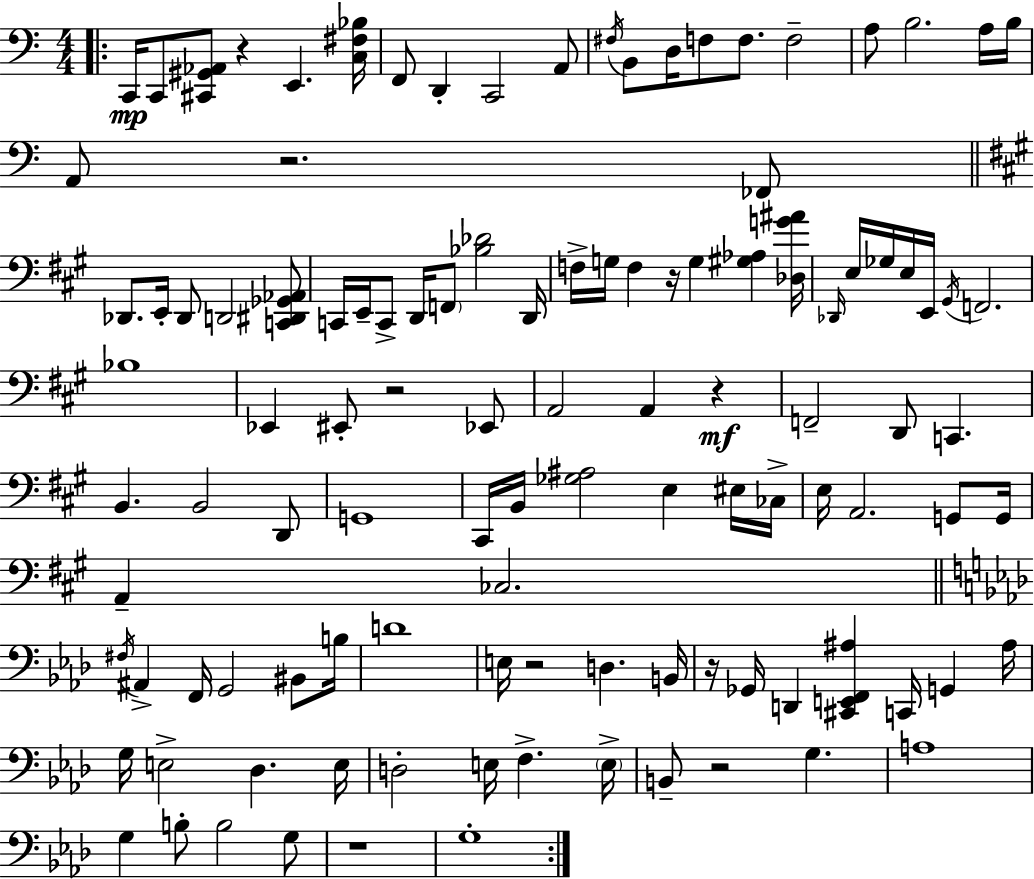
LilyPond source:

{
  \clef bass
  \numericTimeSignature
  \time 4/4
  \key a \minor
  \repeat volta 2 { \bar ".|:" c,16\mp c,8 <cis, gis, aes,>8 r4 e,4. <c fis bes>16 | f,8 d,4-. c,2 a,8 | \acciaccatura { fis16 } b,8 d16 f8 f8. f2-- | a8 b2. a16 b16 | \break a,8 r2. fes,8 | \bar "||" \break \key a \major des,8. e,16-. des,8 d,2 <c, dis, ges, aes,>8 | c,16 e,16-- c,8-> d,16 \parenthesize f,8 <bes des'>2 d,16 | f16-> g16 f4 r16 g4 <gis aes>4 <des g' ais'>16 | \grace { des,16 } e16 ges16 e16 e,16 \acciaccatura { gis,16 } f,2. | \break bes1 | ees,4 eis,8-. r2 ees,8 | a,2 a,4 r4\mf | f,2-- d,8 c,4. | \break b,4. b,2 d,8 | g,1 | cis,16 b,16 <ges ais>2 e4 eis16 ces16-> | e16 a,2. g,8 g,16 | \break a,4-- ces2. | \bar "||" \break \key aes \major \acciaccatura { fis16 } ais,4-> f,16 g,2 bis,8 b16 | d'1 | e16 r2 d4. b,16 | r16 ges,16 d,4 <cis, e, f, ais>4 c,16 g,4 ais16 | \break g16 e2-> des4. e16 | d2-. e16 f4.-> \parenthesize e16-> | b,8-- r2 g4. | a1 | \break g4 b8-. b2 g8 | r1 | g1-. | }
}